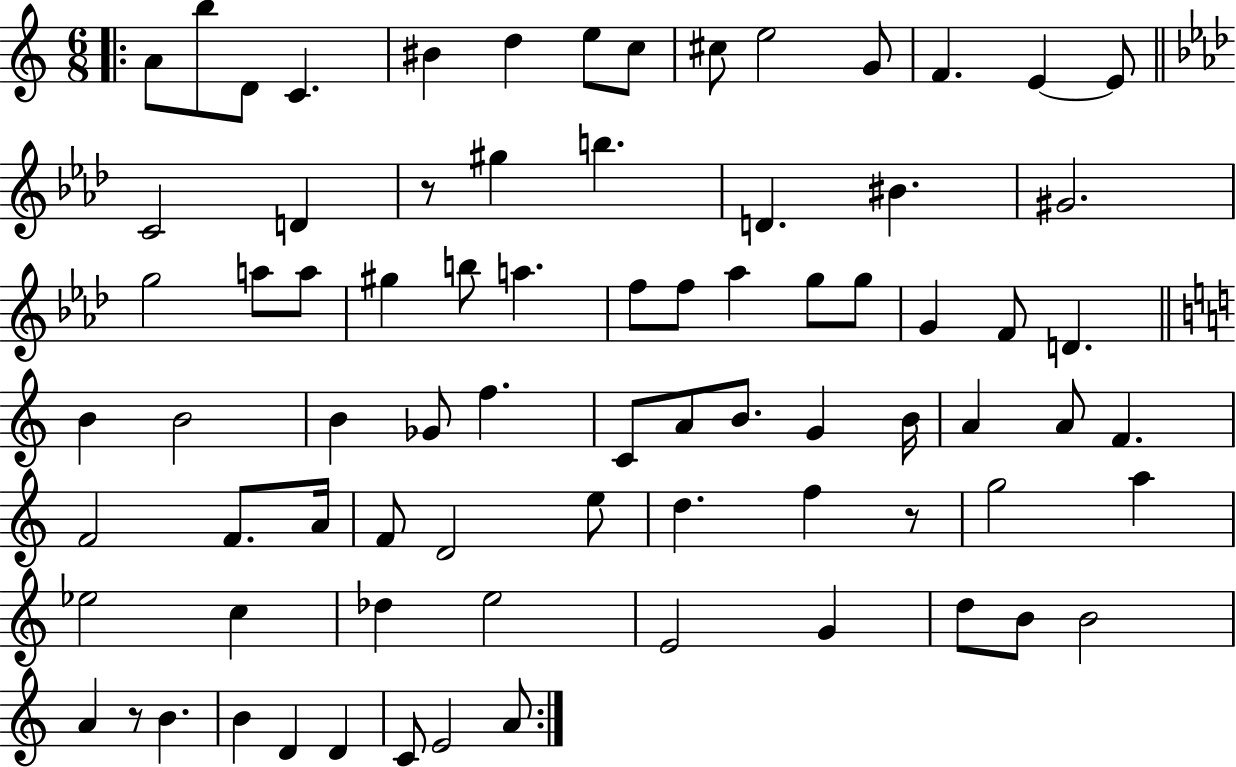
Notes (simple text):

A4/e B5/e D4/e C4/q. B#4/q D5/q E5/e C5/e C#5/e E5/h G4/e F4/q. E4/q E4/e C4/h D4/q R/e G#5/q B5/q. D4/q. B#4/q. G#4/h. G5/h A5/e A5/e G#5/q B5/e A5/q. F5/e F5/e Ab5/q G5/e G5/e G4/q F4/e D4/q. B4/q B4/h B4/q Gb4/e F5/q. C4/e A4/e B4/e. G4/q B4/s A4/q A4/e F4/q. F4/h F4/e. A4/s F4/e D4/h E5/e D5/q. F5/q R/e G5/h A5/q Eb5/h C5/q Db5/q E5/h E4/h G4/q D5/e B4/e B4/h A4/q R/e B4/q. B4/q D4/q D4/q C4/e E4/h A4/e